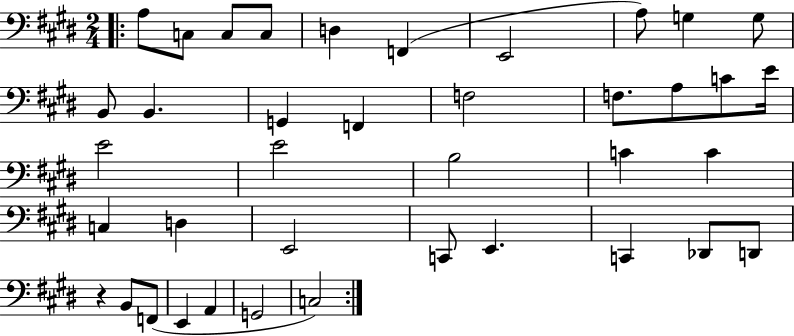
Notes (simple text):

A3/e C3/e C3/e C3/e D3/q F2/q E2/h A3/e G3/q G3/e B2/e B2/q. G2/q F2/q F3/h F3/e. A3/e C4/e E4/s E4/h E4/h B3/h C4/q C4/q C3/q D3/q E2/h C2/e E2/q. C2/q Db2/e D2/e R/q B2/e F2/e E2/q A2/q G2/h C3/h